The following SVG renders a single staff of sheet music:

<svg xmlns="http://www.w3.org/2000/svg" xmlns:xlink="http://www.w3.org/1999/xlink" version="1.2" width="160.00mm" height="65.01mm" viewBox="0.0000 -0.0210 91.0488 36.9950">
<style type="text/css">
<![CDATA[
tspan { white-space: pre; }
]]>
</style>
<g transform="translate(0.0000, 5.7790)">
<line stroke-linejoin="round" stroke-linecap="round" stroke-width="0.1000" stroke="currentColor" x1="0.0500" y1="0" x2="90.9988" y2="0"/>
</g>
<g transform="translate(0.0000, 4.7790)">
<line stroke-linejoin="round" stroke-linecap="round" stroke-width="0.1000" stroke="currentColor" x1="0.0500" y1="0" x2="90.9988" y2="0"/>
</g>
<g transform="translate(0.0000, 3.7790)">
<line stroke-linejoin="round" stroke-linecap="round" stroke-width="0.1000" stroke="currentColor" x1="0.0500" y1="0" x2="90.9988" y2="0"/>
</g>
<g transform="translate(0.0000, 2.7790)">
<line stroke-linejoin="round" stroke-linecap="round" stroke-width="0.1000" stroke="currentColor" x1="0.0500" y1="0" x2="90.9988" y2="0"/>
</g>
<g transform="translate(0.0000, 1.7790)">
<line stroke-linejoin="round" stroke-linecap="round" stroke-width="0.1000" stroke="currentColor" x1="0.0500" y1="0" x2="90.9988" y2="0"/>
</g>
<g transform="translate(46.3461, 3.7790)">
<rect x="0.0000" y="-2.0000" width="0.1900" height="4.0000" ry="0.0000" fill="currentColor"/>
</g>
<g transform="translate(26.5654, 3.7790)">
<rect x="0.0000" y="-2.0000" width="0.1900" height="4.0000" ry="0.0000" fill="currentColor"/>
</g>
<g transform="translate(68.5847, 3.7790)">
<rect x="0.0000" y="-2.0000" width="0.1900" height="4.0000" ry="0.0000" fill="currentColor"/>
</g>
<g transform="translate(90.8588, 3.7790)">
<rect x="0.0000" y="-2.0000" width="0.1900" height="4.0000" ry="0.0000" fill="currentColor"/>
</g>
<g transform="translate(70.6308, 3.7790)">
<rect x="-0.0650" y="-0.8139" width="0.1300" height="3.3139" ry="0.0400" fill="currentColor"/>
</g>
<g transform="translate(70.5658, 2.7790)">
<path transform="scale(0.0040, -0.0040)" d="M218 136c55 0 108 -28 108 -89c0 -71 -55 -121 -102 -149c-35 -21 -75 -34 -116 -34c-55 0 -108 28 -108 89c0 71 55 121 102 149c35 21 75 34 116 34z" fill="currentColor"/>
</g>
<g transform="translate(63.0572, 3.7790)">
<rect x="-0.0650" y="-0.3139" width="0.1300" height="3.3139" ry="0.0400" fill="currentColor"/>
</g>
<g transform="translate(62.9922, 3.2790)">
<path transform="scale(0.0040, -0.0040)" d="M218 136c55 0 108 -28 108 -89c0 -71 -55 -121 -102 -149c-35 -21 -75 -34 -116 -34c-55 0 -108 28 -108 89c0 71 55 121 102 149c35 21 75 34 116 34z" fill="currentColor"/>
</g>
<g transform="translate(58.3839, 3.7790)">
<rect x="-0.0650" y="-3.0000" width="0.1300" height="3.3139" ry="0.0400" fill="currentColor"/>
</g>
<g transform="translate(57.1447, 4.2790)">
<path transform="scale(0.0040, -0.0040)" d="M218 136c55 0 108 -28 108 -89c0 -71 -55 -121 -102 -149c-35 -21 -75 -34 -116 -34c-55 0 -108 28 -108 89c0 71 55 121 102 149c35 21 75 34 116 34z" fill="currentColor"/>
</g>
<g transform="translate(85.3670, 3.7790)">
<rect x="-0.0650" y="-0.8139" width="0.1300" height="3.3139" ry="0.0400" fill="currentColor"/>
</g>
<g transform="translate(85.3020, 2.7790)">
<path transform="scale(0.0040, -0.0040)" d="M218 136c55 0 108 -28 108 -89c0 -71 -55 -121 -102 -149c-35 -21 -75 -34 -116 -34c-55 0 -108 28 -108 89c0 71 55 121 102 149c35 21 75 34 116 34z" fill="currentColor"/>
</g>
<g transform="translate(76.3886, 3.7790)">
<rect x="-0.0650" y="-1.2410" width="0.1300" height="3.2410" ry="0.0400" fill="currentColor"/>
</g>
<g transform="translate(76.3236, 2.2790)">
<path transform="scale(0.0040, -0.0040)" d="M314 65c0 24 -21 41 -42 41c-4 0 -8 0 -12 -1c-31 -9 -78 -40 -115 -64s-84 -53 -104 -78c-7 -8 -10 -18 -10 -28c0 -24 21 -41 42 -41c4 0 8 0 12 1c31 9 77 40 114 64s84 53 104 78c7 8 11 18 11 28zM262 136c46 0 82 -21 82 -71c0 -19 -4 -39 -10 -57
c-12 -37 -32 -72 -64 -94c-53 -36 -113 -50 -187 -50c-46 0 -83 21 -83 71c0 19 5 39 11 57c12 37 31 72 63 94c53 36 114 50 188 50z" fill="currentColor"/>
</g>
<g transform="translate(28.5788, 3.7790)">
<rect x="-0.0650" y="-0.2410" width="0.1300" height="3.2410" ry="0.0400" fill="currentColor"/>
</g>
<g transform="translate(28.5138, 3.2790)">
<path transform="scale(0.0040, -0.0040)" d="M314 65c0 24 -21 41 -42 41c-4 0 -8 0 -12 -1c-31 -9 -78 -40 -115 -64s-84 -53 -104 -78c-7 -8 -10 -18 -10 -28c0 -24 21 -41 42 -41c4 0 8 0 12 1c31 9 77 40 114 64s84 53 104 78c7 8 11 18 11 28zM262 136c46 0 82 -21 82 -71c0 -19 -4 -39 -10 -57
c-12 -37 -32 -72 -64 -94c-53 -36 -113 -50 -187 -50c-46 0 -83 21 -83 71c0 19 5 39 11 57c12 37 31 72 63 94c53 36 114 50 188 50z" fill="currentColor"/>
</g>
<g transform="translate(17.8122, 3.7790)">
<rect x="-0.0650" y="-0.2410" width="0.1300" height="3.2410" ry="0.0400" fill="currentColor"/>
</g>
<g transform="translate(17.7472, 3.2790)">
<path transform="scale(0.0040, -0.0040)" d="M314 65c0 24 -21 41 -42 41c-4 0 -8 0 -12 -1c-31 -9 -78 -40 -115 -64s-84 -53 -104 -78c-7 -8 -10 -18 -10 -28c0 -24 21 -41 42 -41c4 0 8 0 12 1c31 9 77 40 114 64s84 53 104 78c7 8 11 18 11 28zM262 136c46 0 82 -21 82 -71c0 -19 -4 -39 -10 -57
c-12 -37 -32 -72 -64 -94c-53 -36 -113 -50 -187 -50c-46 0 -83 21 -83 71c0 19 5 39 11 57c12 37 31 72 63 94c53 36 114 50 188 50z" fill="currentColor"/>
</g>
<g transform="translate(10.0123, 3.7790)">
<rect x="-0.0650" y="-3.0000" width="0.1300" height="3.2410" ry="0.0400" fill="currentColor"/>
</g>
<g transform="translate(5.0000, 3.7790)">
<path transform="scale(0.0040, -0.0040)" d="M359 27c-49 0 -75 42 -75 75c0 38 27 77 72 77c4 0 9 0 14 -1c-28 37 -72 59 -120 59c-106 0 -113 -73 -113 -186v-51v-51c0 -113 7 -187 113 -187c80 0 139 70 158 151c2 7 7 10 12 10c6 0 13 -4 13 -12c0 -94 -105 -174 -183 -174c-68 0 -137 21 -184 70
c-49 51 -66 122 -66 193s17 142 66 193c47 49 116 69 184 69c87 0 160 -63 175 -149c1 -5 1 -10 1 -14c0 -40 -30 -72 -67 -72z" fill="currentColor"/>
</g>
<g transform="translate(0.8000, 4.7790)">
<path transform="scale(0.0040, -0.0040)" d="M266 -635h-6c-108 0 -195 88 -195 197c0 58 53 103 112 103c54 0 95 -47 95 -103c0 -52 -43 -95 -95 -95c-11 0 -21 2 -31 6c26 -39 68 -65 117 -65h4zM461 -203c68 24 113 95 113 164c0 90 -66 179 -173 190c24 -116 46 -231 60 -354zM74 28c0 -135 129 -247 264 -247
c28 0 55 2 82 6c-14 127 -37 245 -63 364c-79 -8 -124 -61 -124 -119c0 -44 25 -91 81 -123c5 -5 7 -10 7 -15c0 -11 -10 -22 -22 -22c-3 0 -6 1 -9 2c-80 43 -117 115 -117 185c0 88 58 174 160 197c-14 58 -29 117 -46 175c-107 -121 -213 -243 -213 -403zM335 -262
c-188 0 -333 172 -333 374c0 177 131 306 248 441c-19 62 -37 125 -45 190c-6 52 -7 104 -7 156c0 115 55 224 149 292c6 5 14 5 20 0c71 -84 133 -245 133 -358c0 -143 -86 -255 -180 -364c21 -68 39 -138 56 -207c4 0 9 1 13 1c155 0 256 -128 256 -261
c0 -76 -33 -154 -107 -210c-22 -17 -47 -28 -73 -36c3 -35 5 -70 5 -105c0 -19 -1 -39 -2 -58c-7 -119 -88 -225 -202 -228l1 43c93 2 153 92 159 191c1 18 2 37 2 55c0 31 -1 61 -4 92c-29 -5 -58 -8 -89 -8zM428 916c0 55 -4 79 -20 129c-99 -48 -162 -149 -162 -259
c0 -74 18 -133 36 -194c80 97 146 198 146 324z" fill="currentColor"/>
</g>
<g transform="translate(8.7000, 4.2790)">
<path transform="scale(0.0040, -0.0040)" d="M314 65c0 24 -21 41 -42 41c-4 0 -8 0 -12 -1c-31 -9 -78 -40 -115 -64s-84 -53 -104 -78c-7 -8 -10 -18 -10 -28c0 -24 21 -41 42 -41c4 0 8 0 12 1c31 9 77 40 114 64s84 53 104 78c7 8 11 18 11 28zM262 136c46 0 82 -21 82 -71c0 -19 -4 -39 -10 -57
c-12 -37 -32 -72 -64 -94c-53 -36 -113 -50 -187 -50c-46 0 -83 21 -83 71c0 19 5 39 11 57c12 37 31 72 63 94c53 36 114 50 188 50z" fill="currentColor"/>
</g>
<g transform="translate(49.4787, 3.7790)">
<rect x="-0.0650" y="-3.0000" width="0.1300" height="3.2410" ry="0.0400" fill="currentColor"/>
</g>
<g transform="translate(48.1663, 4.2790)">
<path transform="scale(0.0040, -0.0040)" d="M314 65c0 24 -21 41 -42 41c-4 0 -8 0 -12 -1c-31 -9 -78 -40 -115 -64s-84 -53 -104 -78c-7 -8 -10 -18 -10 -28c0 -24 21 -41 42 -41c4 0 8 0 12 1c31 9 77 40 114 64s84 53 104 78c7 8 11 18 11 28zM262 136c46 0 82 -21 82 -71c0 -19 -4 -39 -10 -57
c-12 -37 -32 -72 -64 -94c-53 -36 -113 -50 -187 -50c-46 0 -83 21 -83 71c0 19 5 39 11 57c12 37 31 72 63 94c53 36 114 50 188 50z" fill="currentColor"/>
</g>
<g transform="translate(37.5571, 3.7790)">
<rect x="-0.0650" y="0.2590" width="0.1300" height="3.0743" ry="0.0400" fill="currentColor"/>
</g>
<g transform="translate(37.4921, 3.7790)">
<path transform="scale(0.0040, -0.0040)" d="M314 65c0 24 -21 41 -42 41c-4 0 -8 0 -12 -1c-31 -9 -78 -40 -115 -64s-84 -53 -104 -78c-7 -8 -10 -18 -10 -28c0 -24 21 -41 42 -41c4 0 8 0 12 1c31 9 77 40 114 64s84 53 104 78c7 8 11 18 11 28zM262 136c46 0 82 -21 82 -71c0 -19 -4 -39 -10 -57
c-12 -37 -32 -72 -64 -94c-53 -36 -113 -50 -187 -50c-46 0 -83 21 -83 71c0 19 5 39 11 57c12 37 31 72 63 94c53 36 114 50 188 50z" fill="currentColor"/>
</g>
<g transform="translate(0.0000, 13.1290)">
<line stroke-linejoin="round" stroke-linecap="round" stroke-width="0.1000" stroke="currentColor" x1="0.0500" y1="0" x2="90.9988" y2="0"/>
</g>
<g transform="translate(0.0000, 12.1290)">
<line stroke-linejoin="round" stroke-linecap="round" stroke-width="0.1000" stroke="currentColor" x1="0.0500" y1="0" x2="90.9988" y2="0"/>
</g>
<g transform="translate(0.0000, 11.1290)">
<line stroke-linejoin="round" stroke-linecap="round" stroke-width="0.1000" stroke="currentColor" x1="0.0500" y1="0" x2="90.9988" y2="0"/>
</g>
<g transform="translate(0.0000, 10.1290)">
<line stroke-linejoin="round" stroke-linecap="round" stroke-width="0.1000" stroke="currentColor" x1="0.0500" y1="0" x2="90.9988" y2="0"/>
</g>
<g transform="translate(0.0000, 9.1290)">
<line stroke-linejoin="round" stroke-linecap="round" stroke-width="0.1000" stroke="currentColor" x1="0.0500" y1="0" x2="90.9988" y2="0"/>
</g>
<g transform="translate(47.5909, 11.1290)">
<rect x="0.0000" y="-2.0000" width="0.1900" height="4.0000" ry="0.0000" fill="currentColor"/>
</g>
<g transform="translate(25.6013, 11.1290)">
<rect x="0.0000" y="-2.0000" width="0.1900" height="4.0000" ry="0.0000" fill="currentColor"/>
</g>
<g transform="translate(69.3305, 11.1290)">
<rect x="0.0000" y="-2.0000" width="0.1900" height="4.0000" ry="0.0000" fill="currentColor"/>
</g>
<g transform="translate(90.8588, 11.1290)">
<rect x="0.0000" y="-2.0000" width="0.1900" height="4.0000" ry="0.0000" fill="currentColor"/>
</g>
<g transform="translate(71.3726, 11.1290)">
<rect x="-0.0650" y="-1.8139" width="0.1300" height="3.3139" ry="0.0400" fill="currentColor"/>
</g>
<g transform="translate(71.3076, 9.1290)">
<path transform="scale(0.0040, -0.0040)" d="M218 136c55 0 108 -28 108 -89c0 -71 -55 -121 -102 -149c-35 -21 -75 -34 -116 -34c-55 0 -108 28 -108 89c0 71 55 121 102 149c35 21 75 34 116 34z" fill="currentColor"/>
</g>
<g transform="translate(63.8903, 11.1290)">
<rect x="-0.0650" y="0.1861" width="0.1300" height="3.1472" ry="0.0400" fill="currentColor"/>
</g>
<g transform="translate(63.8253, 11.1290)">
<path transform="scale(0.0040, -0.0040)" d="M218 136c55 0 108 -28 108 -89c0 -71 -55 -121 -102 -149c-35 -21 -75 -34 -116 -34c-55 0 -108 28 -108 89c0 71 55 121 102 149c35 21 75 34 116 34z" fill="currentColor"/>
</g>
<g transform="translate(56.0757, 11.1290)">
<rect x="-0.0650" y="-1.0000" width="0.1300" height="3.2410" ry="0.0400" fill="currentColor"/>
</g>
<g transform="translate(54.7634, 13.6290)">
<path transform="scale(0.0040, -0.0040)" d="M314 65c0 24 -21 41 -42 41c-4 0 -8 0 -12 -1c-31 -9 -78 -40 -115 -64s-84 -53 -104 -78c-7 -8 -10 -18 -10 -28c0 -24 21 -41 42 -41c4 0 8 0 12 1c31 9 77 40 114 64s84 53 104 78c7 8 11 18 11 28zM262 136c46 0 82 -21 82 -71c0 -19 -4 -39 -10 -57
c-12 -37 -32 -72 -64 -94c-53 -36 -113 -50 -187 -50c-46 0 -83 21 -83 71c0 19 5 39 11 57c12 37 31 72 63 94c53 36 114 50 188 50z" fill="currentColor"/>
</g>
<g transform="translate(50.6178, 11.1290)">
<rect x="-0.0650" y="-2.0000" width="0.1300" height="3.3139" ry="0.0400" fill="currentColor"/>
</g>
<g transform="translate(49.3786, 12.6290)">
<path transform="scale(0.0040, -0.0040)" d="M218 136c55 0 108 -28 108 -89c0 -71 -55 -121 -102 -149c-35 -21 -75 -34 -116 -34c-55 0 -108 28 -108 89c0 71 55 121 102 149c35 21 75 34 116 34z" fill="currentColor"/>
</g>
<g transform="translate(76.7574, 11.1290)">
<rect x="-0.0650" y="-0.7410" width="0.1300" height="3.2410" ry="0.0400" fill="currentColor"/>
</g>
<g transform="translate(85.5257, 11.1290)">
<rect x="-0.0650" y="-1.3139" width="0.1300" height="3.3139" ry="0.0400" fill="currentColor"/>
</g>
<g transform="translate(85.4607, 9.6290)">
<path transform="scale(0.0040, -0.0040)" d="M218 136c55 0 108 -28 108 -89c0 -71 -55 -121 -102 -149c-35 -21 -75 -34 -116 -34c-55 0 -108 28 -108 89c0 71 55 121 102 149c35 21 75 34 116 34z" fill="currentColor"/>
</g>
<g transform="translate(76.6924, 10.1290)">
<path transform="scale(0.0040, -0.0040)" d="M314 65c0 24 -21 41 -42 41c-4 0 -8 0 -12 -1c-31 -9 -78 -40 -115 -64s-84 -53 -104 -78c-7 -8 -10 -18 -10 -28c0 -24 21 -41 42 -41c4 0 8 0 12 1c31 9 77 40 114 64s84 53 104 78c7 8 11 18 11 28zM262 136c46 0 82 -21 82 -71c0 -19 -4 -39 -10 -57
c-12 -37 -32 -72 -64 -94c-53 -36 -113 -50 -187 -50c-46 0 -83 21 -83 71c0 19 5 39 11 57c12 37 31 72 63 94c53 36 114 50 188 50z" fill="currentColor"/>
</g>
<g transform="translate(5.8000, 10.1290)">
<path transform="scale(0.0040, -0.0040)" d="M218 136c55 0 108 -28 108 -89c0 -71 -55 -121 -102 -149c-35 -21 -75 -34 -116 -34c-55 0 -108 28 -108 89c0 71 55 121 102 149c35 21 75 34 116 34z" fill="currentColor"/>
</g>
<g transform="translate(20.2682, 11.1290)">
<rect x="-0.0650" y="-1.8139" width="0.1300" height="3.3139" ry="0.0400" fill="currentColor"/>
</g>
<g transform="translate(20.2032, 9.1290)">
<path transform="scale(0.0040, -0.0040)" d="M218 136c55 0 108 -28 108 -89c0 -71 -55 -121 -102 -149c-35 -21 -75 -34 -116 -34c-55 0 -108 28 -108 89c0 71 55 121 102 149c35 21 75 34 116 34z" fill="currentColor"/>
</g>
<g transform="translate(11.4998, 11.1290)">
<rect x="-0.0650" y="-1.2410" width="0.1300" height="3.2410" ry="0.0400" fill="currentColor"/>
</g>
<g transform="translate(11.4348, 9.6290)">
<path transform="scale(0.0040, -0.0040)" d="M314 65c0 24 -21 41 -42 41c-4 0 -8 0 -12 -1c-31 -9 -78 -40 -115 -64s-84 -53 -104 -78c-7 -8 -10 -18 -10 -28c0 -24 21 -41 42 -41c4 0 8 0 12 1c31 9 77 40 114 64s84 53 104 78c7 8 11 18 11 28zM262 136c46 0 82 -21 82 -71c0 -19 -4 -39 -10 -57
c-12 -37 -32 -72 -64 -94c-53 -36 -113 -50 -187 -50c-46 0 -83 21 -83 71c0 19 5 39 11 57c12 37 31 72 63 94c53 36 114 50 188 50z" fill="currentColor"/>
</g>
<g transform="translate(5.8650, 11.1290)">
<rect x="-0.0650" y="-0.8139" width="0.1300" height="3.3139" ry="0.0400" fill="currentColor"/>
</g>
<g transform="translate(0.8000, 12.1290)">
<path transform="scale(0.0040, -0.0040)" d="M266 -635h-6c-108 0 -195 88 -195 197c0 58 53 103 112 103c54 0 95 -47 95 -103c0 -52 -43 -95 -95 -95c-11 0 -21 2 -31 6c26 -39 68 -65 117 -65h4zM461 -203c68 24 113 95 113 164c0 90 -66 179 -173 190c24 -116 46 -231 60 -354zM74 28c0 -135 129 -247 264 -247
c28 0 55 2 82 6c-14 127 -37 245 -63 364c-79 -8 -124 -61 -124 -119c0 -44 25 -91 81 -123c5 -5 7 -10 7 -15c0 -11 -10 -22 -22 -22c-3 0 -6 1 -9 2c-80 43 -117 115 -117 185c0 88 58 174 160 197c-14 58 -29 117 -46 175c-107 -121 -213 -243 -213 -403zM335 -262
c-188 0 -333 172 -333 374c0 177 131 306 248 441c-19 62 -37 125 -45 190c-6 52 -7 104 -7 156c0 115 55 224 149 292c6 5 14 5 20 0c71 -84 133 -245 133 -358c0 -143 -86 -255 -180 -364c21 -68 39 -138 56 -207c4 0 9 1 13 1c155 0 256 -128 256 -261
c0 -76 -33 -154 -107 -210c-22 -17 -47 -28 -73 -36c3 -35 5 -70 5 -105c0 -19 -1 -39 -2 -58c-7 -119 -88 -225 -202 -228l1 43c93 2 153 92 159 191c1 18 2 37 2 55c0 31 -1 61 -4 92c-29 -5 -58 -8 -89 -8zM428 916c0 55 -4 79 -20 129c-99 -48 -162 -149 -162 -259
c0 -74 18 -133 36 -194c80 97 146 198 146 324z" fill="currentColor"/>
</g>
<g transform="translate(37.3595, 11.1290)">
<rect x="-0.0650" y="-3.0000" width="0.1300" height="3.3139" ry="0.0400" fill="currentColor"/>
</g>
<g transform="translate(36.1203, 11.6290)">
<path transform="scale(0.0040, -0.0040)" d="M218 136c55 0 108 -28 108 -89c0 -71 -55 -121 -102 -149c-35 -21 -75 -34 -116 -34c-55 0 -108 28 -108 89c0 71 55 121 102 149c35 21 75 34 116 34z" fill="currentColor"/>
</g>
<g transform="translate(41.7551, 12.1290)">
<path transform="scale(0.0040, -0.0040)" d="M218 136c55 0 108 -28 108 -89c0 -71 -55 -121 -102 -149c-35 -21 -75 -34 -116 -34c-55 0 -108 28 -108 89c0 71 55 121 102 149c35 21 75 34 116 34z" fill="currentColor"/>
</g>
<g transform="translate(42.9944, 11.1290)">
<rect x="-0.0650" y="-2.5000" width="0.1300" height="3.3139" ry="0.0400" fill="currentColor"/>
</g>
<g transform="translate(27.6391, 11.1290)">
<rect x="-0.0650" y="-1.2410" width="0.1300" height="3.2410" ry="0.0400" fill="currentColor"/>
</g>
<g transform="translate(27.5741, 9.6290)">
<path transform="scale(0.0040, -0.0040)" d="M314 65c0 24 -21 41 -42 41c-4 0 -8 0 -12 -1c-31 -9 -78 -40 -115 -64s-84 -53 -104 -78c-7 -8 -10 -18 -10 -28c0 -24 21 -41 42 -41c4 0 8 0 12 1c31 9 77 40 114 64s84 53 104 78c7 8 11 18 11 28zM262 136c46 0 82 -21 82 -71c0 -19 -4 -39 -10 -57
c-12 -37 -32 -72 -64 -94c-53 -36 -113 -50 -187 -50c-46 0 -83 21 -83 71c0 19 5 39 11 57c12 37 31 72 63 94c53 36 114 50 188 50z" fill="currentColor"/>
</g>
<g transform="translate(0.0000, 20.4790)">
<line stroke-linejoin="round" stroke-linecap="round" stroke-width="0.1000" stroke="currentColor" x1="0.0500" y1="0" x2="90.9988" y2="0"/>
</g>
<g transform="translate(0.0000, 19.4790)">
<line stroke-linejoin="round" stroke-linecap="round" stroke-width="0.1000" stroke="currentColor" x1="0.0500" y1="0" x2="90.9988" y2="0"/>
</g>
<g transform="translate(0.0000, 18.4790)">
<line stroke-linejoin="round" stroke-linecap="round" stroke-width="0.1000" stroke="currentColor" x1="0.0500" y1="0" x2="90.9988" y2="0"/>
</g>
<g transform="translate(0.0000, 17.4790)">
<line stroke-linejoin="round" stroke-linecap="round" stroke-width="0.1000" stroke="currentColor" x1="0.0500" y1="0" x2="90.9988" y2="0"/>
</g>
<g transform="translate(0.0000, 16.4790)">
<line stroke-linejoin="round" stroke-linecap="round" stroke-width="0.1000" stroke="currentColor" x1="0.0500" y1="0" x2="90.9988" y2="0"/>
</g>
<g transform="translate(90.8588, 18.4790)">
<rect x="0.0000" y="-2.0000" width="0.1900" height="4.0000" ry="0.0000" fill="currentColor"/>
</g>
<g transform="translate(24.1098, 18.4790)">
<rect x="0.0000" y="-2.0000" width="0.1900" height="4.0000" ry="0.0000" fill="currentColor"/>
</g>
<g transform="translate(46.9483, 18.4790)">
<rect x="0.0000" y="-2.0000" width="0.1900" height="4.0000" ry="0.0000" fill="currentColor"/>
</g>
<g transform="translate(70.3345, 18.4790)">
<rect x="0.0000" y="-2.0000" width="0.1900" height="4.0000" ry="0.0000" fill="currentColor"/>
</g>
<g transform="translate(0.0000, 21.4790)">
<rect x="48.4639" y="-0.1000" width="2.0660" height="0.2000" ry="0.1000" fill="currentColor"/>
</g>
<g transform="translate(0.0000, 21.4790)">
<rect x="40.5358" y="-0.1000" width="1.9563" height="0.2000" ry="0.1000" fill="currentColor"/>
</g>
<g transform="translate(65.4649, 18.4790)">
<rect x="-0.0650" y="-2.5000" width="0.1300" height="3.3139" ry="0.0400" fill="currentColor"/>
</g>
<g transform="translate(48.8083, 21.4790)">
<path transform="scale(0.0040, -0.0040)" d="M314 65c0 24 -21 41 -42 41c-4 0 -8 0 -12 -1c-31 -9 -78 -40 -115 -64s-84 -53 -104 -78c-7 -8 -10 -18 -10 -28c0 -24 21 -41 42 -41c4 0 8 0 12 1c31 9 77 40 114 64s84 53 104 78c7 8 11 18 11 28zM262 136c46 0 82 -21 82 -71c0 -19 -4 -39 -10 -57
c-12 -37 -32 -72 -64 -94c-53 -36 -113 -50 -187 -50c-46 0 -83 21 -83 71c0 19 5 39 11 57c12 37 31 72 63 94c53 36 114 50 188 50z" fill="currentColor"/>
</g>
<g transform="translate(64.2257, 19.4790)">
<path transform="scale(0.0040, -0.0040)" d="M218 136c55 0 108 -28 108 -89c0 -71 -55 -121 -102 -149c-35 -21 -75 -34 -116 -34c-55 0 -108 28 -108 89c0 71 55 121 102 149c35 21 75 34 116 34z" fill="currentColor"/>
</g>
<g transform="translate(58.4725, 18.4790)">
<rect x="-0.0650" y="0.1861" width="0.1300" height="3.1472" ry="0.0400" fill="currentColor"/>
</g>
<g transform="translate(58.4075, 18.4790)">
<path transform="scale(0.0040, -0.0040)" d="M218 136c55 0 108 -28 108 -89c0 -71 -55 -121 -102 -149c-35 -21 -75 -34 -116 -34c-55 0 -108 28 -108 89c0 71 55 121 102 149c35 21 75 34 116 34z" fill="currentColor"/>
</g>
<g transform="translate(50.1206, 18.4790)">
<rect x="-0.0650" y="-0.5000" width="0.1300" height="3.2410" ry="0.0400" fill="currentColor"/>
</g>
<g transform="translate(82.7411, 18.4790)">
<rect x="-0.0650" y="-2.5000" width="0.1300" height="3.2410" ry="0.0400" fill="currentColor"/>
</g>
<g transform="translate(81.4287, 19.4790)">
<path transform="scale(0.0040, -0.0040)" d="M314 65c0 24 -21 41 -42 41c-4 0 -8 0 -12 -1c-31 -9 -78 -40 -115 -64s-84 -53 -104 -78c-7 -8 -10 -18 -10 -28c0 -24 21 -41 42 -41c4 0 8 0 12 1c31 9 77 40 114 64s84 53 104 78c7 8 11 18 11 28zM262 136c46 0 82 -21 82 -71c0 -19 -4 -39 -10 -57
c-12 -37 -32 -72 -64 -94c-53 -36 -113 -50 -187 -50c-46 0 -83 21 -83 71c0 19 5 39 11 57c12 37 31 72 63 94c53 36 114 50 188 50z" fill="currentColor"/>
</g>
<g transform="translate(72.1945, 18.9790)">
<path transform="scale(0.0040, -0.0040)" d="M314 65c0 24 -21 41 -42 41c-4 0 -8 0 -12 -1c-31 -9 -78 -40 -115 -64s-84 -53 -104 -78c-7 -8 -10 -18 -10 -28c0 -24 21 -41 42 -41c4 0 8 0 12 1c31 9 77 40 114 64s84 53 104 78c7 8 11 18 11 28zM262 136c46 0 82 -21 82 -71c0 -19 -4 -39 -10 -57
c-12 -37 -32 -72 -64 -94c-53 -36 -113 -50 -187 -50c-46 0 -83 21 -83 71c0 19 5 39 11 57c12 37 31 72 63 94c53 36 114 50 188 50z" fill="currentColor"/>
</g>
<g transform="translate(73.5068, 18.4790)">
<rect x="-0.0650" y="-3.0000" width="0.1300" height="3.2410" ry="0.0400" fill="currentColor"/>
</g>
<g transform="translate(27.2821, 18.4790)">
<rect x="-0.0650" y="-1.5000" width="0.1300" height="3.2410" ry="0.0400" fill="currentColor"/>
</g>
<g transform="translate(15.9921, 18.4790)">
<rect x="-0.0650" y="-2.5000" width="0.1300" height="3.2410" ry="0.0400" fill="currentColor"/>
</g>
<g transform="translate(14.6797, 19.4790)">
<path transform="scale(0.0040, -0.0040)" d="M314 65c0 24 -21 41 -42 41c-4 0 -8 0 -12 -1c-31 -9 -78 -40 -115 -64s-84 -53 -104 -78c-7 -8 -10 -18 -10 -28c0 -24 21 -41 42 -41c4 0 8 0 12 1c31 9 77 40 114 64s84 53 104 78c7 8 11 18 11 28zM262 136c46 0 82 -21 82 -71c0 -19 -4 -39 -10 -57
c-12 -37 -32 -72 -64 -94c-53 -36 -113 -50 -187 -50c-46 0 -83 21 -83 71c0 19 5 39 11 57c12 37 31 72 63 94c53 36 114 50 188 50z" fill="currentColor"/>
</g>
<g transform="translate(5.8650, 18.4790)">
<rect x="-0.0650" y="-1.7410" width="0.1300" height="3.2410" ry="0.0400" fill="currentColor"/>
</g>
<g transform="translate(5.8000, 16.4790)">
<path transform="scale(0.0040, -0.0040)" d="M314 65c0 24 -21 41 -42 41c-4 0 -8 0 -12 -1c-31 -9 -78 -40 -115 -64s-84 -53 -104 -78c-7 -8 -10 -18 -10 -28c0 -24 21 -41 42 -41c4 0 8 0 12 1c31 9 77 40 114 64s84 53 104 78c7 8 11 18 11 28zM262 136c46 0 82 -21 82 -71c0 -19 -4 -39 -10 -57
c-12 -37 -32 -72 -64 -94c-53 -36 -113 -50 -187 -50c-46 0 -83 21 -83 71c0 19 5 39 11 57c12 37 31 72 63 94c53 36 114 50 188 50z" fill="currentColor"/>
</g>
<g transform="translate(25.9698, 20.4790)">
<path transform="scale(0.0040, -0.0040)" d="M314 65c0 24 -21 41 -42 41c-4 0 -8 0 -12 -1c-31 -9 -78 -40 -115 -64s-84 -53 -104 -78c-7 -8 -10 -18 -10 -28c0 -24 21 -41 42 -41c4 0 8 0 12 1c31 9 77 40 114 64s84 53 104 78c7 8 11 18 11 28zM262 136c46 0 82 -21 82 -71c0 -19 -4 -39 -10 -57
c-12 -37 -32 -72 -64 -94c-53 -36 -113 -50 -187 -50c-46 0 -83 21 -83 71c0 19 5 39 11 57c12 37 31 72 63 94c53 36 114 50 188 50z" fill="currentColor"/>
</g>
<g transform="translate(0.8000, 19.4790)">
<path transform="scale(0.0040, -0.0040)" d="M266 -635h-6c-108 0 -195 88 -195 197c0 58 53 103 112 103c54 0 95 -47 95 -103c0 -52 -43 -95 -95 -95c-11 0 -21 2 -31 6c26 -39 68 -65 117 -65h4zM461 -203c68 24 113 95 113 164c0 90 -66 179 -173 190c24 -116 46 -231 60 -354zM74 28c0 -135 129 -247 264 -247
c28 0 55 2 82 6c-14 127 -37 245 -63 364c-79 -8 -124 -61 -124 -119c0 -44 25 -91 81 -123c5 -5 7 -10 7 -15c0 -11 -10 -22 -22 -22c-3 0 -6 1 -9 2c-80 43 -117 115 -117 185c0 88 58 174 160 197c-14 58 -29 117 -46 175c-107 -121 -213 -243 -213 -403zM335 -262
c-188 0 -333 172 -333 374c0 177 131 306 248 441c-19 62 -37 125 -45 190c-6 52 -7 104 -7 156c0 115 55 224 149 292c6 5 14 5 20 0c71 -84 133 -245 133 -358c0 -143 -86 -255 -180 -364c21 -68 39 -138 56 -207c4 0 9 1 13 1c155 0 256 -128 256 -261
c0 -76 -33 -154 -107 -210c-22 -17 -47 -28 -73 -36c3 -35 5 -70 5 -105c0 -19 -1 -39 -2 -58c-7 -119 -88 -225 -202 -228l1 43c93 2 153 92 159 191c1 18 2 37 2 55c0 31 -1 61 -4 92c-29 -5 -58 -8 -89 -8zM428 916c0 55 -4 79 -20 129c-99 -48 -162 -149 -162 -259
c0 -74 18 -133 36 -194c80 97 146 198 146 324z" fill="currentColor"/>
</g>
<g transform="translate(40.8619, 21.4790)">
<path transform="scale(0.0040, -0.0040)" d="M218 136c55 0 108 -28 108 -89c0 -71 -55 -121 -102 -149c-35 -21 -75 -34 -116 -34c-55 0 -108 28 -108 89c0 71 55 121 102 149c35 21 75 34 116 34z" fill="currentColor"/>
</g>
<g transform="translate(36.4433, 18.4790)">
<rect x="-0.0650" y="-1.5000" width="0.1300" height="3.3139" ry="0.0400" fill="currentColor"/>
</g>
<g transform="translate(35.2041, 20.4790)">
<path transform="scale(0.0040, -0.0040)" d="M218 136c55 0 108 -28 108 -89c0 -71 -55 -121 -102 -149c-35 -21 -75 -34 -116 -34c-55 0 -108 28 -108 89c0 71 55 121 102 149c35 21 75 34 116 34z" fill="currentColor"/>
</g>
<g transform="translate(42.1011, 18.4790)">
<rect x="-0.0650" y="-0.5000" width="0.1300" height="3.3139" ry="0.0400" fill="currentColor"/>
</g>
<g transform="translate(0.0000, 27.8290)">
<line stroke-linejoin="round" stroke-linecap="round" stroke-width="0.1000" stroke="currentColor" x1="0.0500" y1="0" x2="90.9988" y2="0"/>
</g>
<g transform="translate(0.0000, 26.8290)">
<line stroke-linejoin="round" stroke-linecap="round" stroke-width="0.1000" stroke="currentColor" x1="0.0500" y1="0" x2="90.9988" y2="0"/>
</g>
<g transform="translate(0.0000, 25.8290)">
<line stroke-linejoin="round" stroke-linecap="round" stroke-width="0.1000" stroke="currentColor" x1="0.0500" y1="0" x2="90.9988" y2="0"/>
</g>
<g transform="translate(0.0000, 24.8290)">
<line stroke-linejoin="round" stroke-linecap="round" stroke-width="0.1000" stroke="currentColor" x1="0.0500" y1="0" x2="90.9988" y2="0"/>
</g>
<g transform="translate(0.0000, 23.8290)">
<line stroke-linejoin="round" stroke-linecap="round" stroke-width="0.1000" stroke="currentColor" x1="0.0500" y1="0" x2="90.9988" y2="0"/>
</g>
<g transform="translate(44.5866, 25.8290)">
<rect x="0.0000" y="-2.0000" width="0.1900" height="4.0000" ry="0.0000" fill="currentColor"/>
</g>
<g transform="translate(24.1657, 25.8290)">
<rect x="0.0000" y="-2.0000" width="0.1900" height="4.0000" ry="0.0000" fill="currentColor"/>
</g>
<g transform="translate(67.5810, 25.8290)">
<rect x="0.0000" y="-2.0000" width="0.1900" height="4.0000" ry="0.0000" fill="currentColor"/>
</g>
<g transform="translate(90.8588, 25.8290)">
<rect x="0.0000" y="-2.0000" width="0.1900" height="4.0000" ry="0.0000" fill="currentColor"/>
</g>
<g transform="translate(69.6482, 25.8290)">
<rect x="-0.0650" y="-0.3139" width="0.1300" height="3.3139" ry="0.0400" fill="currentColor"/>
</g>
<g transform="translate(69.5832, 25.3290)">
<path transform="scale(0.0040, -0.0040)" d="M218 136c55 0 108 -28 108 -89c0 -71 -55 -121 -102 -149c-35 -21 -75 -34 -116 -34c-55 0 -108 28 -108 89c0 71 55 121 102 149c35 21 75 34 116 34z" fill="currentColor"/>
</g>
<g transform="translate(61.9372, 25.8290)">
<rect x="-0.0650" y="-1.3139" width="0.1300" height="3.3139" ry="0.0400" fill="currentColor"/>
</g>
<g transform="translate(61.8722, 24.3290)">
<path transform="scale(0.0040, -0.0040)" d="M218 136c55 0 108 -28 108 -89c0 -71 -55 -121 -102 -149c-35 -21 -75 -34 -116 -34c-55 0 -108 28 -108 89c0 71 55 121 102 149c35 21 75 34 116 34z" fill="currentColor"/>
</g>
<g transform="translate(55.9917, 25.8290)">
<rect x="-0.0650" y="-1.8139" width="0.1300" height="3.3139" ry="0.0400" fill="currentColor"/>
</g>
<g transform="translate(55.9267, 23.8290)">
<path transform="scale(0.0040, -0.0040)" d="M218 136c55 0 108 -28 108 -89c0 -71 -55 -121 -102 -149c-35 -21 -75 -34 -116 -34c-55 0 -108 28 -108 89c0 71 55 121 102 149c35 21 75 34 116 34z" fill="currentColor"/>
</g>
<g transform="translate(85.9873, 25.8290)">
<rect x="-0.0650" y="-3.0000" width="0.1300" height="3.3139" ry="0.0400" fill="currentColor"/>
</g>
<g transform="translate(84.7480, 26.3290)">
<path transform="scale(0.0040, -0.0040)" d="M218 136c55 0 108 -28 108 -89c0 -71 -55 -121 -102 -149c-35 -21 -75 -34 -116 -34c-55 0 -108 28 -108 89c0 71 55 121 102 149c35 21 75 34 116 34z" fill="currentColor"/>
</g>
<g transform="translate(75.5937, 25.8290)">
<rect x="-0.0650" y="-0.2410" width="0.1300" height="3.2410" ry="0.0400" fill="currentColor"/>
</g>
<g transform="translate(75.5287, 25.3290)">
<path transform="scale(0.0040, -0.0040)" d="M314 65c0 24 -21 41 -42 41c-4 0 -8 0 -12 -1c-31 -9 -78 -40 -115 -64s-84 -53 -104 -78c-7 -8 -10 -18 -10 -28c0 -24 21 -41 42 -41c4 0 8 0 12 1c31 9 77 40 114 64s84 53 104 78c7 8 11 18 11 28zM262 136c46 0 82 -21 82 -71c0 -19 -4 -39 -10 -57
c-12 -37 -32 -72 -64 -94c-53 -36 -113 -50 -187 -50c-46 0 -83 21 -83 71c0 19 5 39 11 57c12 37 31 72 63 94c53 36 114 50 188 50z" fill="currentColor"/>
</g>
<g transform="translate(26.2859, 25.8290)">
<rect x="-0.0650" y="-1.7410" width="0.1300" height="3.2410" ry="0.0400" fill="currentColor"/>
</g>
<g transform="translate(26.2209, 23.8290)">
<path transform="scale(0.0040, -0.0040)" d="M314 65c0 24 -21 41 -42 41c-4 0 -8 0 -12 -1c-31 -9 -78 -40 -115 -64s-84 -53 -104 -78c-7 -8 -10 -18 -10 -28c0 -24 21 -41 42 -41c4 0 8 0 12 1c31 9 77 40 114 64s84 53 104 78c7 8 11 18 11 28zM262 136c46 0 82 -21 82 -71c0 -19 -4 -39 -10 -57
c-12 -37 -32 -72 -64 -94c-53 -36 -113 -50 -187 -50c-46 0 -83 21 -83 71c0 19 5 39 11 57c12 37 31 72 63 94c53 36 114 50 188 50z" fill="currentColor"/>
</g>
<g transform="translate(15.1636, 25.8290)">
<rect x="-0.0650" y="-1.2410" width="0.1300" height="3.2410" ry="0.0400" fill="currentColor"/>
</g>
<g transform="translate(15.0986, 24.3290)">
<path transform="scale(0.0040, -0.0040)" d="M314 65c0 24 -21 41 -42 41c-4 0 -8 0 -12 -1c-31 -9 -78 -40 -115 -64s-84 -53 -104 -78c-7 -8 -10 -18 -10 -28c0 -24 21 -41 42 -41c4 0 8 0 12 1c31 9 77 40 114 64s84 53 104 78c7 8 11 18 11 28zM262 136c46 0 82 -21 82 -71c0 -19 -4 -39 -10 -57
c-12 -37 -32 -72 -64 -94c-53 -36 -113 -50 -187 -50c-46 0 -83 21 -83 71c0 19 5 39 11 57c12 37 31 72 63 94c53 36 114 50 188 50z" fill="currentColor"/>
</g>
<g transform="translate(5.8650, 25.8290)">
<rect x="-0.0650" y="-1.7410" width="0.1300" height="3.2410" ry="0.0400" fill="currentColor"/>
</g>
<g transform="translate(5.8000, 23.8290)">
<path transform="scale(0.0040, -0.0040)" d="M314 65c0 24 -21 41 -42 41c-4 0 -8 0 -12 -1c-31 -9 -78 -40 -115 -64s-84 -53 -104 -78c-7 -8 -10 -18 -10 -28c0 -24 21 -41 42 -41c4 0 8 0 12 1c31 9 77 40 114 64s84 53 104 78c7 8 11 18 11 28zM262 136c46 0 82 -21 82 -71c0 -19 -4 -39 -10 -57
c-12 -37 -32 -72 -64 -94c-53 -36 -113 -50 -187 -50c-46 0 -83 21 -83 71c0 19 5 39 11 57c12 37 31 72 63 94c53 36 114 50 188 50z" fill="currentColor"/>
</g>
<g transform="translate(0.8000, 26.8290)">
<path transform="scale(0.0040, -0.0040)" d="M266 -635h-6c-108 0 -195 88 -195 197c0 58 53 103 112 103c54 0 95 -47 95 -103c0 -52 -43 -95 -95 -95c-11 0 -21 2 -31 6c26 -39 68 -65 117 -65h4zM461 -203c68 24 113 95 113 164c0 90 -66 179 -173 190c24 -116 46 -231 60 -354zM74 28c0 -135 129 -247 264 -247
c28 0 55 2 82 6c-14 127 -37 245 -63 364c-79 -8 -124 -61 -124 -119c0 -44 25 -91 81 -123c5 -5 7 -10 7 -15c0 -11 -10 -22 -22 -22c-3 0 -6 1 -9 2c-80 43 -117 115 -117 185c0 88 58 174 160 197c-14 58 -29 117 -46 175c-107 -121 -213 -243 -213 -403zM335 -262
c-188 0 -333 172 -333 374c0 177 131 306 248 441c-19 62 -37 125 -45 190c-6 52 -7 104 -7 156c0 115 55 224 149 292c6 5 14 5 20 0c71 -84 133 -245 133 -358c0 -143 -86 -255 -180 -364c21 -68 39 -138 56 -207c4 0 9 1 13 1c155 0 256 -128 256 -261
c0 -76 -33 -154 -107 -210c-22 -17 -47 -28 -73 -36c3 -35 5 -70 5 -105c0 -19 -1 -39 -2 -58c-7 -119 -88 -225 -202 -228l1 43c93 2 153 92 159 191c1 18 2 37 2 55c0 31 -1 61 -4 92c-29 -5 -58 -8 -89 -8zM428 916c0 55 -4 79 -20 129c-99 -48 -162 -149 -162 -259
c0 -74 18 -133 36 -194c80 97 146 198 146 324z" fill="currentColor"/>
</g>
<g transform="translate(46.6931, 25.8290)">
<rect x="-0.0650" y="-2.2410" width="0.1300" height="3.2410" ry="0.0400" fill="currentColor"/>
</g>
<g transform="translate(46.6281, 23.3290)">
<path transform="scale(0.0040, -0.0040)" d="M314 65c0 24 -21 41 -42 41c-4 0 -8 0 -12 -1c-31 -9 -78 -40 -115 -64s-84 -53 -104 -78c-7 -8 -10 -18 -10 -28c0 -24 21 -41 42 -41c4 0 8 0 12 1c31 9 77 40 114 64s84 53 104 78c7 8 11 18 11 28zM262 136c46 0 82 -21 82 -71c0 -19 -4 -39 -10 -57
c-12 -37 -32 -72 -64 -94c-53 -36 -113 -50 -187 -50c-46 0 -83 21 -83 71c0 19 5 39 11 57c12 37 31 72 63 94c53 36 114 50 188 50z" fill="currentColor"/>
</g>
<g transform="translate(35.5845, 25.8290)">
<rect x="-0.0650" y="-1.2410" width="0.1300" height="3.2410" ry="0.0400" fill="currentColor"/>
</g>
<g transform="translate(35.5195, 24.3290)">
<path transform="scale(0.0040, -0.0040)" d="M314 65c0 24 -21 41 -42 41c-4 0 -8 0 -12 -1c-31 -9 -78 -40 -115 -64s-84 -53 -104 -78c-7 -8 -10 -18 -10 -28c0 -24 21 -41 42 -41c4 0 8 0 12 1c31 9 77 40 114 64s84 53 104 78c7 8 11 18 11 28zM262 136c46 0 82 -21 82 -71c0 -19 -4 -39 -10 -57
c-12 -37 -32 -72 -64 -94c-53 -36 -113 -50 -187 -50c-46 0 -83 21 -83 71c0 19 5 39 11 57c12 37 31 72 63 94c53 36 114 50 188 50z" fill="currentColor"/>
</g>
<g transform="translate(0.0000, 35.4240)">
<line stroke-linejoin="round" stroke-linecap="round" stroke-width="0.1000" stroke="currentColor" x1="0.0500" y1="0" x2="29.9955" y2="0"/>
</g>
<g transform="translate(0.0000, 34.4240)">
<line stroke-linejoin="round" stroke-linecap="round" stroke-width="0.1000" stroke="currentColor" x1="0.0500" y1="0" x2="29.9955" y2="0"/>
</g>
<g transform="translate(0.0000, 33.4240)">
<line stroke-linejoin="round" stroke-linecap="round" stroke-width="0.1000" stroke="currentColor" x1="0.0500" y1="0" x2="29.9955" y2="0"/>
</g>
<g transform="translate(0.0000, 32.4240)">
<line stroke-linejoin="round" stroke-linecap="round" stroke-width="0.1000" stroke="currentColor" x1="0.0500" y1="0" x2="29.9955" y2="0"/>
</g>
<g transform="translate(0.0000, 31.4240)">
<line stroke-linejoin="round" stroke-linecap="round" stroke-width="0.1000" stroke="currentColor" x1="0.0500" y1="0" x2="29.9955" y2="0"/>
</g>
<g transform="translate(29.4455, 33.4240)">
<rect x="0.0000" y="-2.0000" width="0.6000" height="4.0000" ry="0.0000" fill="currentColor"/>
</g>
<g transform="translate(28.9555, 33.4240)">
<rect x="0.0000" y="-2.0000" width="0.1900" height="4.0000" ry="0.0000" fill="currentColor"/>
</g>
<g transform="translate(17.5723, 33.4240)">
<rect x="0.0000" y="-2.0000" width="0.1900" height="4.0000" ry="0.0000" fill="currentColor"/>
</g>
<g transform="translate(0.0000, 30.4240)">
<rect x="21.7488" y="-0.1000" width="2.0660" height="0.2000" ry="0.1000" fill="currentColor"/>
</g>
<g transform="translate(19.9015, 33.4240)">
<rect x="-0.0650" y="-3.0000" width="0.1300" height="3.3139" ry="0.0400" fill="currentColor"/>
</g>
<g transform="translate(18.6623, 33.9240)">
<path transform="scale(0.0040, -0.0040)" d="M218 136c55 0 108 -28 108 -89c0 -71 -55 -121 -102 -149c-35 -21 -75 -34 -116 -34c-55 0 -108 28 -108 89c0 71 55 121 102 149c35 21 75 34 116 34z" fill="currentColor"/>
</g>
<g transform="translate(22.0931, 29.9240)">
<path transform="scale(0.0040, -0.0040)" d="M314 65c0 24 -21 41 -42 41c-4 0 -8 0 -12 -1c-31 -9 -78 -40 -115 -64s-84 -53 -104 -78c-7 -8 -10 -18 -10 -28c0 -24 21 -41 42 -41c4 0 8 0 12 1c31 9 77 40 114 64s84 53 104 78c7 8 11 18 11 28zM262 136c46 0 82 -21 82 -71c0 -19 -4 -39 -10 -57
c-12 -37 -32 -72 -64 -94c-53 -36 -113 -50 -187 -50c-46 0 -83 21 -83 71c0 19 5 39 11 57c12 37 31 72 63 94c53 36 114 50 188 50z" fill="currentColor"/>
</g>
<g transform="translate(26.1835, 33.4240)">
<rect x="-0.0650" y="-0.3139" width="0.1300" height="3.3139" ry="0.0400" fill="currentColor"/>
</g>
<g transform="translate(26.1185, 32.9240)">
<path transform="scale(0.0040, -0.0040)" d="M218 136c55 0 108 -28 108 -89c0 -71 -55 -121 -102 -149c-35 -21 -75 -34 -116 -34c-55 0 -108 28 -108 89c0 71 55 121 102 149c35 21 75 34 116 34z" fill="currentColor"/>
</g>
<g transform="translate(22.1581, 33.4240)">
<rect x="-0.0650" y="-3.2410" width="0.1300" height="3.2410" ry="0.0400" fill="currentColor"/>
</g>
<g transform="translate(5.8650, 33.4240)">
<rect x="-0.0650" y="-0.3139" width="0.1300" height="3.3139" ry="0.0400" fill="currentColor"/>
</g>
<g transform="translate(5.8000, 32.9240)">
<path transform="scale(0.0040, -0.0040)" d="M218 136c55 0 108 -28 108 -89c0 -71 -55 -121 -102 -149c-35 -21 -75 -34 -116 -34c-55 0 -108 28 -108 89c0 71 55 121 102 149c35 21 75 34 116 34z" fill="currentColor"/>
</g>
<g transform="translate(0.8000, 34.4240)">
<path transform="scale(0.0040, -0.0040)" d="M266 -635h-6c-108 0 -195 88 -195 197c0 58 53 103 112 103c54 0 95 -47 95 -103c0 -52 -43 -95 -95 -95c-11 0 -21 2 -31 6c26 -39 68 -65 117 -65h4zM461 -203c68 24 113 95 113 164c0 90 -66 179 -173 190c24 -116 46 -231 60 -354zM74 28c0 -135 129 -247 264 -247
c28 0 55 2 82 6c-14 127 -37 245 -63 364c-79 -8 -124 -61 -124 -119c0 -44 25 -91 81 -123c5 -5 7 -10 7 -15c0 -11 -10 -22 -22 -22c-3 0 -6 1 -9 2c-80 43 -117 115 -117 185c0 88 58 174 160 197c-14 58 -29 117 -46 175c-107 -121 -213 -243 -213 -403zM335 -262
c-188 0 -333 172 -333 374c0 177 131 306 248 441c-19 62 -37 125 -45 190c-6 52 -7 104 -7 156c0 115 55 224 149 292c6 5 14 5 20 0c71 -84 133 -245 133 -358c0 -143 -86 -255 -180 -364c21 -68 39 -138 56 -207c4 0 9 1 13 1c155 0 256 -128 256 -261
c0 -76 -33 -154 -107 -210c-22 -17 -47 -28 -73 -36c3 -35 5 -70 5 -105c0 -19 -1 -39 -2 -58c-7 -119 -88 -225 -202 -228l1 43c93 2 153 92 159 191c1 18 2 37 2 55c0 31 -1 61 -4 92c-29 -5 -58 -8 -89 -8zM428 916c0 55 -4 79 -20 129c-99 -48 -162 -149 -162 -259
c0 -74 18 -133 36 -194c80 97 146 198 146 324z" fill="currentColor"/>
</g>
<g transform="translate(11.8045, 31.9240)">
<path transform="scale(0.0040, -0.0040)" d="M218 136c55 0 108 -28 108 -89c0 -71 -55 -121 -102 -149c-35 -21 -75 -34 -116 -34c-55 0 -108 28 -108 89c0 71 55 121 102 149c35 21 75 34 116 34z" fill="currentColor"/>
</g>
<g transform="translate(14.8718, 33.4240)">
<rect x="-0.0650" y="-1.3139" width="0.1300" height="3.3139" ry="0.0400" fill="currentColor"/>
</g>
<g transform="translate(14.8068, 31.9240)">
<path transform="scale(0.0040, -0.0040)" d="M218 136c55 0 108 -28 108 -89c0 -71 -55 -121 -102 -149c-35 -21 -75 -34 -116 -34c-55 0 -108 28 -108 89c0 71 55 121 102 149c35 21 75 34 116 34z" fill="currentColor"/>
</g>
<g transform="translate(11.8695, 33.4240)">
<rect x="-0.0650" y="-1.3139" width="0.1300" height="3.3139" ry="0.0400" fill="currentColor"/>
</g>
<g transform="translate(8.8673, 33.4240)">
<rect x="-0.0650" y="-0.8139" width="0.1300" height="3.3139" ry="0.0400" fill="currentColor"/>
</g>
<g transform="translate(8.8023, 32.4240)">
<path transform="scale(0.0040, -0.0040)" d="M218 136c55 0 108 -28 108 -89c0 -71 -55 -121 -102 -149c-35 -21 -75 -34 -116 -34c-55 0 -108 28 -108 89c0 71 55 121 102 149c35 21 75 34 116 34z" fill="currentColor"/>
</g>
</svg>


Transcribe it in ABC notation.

X:1
T:
M:C
L:1/8
K:C
A4 c4 | c4 B4 | A4 A2 c2 | d2 e4 d2 |
d2 e4 f2 | e4 A2 G2 | F2 D4 B2 | f2 d4 e2 |
f4 G4 | E4 E2 C2 | C4 B2 G2 | A4 G4 |
f4 e4 | f4 e4 | g4 f2 e2 | c2 c4 A2 |
c2 d2 e2 e2 | A2 b4 c2 |]